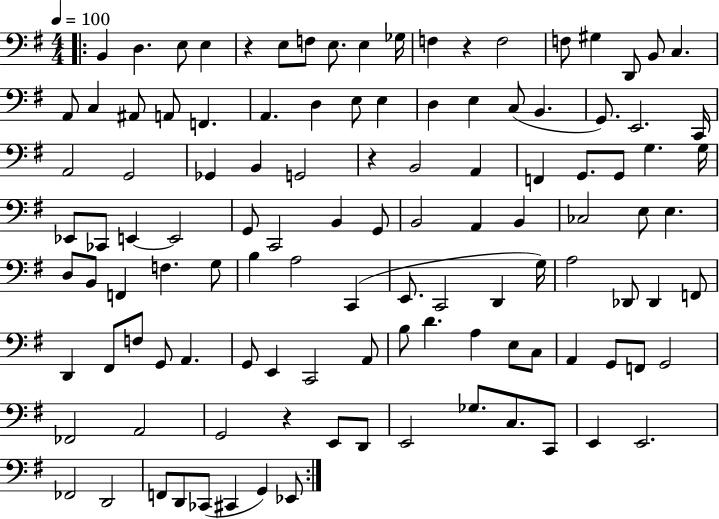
X:1
T:
M:4/4
L:1/8
Q:1/4=100
K:G clef=bass
|: B,,2 D,3 E, E,2 | z2 E, =F, E,3/2 E,2 _G,/2 | =F,2 z2 =F,4 | =F, ^G,2 D,, B,, C,3 |
A,, C,2 ^A,, =A,, =F,,3 | A,,3 D,2 E, E,2 | D,2 E,2 (C, B,,3 | G,,3/2) E,,6 C,,/2 |
A,,4 G,,4 | _G,,2 B,,2 =G,,4 | z2 B,,4 A,,2 | =F,,2 G,,3/2 G,, G,3 G,/2 |
_E,, _C,, =E,,2- =E,,4 | G,, C,,4 B,,2 G,, | B,,4 A,,2 B,,2 | _C,4 E, E,3 |
D, B,, =F,,2 =F,3 G, | B,2 A,4 (C,,2 | E,,3/2 C,,4 D,,2 G,/2) | A,4 _D,, _D,,2 =F,, |
D,,2 F,, =F, G,, A,,3 | G,, E,,2 C,,4 A,, | B, D3 A,2 E, C, | A,,2 G,, =F,, G,,4 |
_F,,4 A,,4 | G,,4 z2 E,, D,, | E,,4 _G,3/2 C,3/2 C,, | E,,2 E,,6 |
_F,,4 D,,4 | =F,, D,, (_C,, ^C,,2 G,,2) _E,, :|